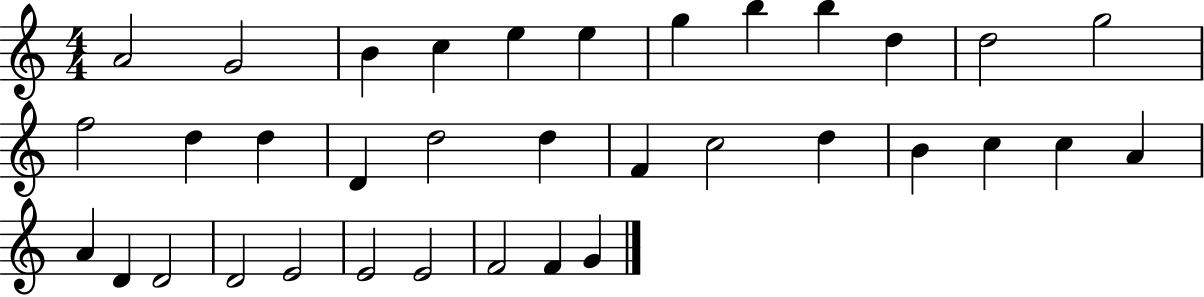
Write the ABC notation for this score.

X:1
T:
M:4/4
L:1/8
K:C
A4 G4 | B2 c2 e2 e2 | g2 b2 b2 d2 | d4 g4 |
f4 d2 d2 | D2 d4 d2 | F2 c4 d2 | B2 c2 c2 A2 |
A2 D2 D4 | D4 E4 | E4 E4 | F4 F2 G2 |]